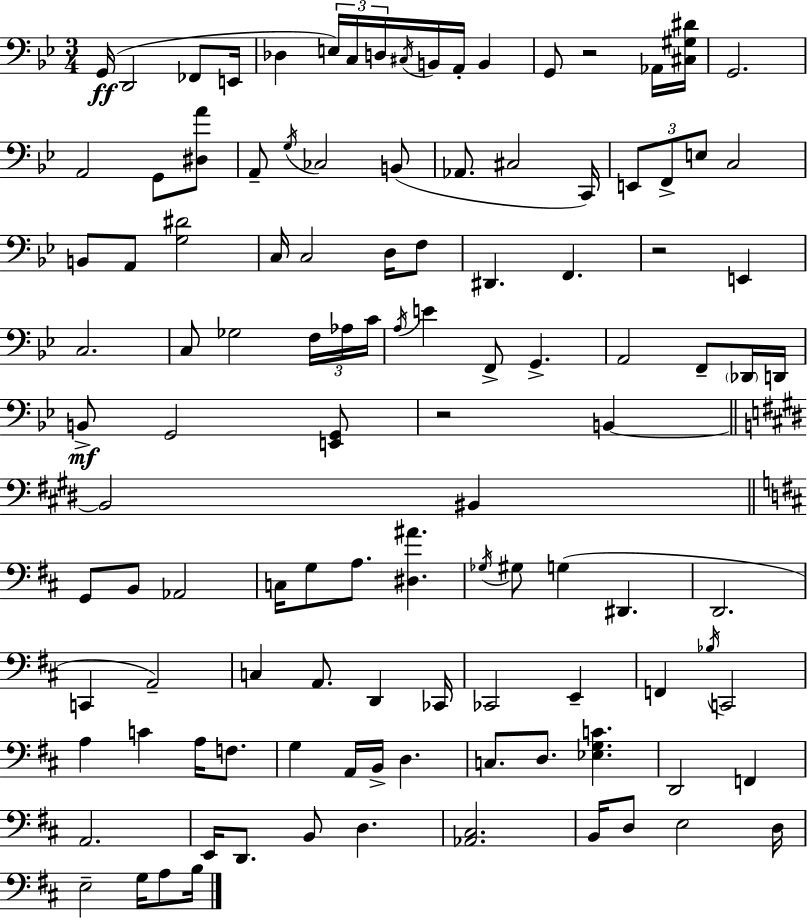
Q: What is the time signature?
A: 3/4